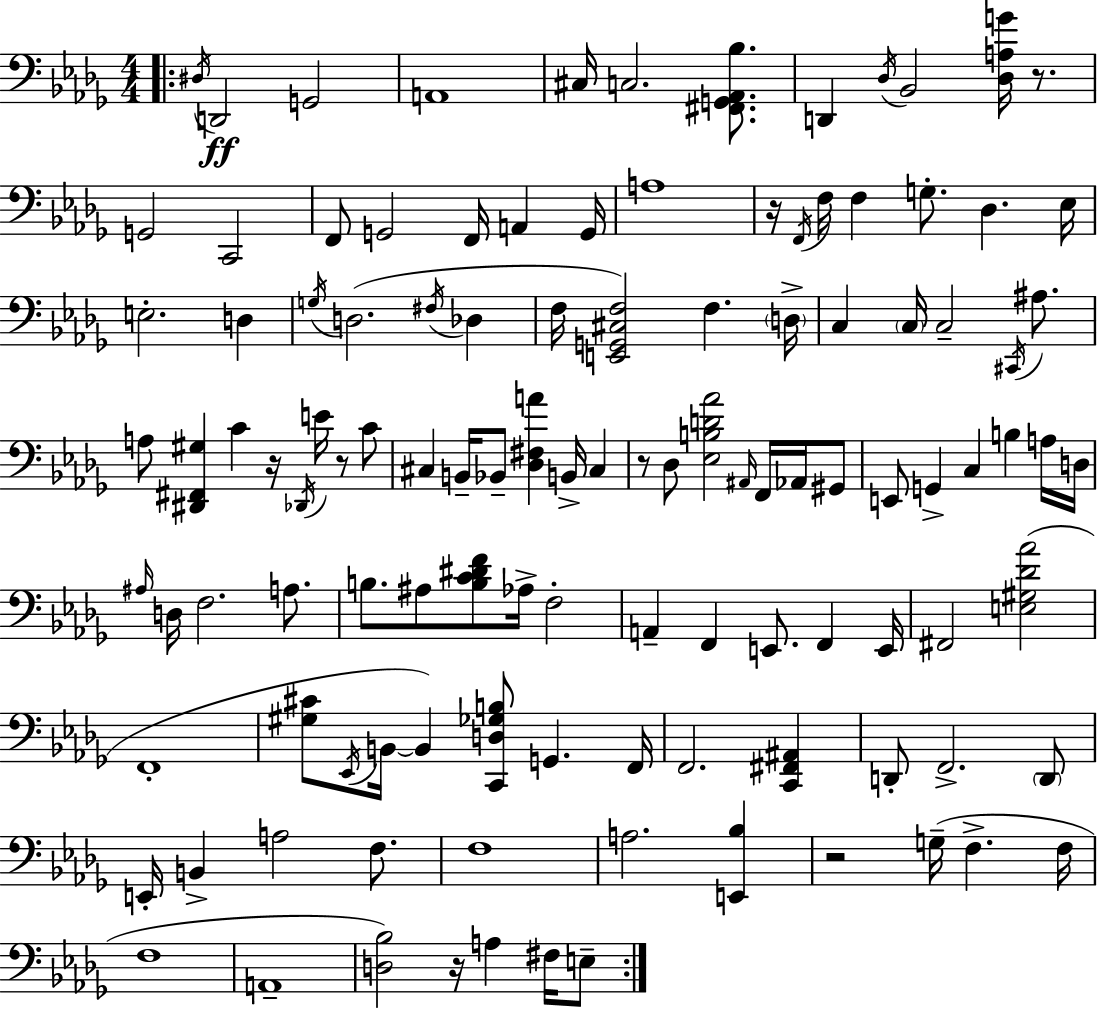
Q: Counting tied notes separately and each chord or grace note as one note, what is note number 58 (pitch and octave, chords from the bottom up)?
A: G#2